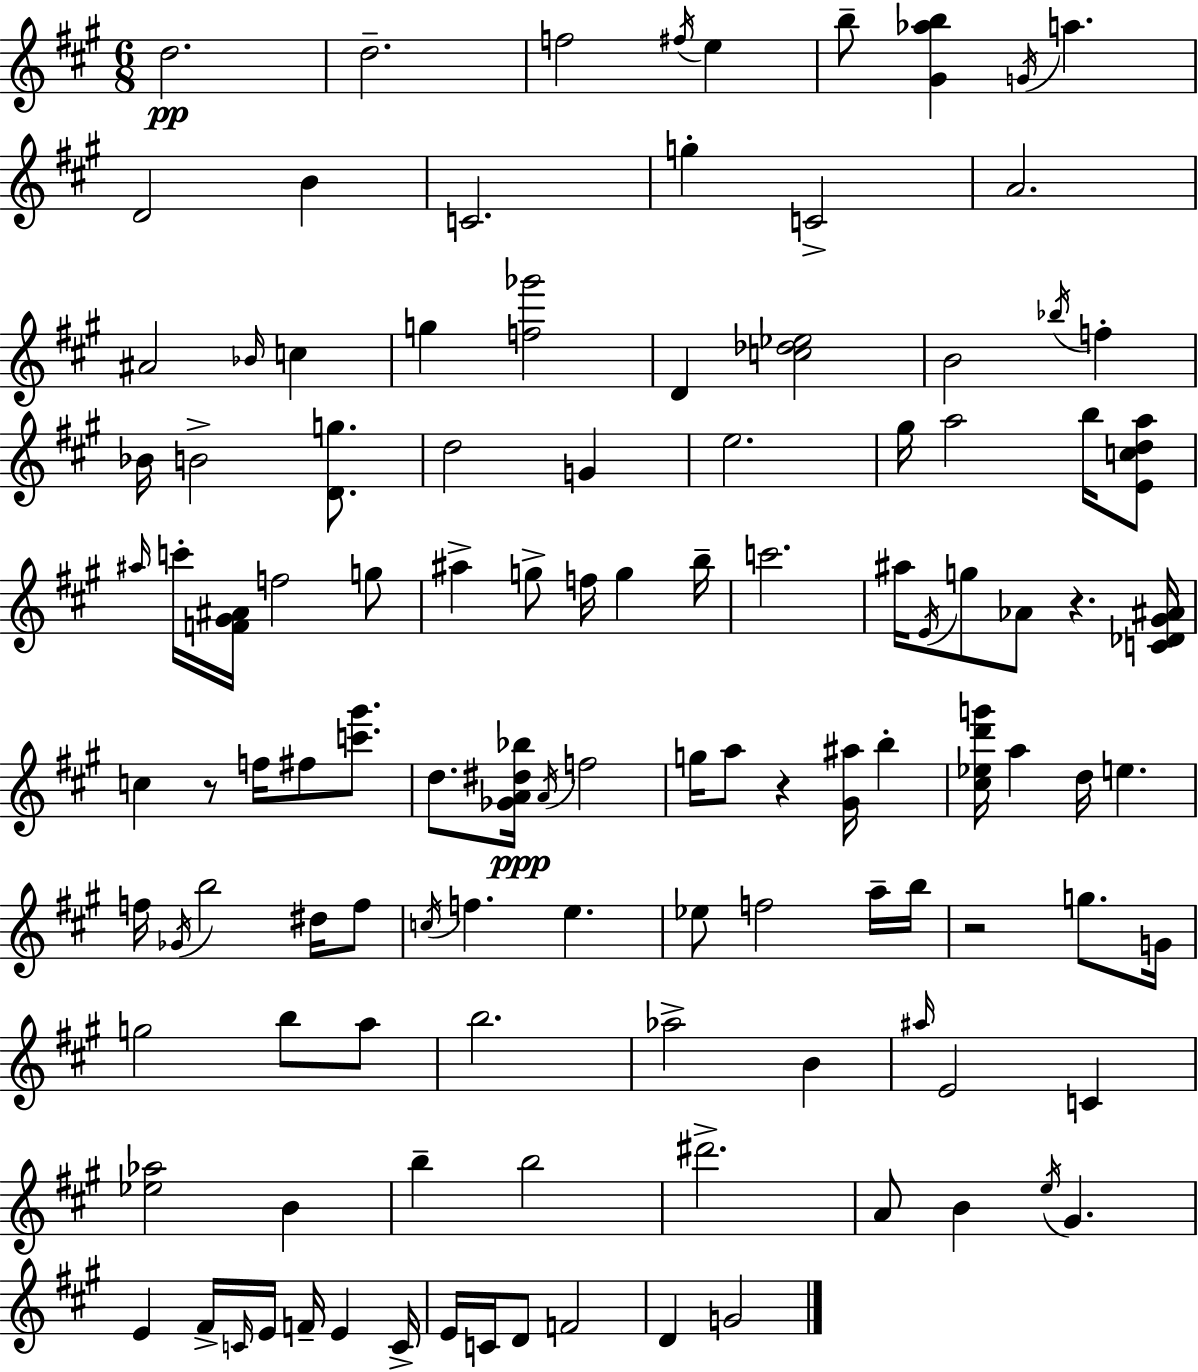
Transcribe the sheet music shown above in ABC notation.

X:1
T:
M:6/8
L:1/8
K:A
!pp!d6 | !tenuto!d6 | =f4 {/^f/2} e2 | !tenuto!b [G_ab]2 {/=G/2} =a3 |
D4 B2 | =C6 | .=g2 !accent!=C4 | A6 |
^A4 {_B/2} =c2 | =g2 [=f_g']4 | D2 [=c_d_e]4 | B4 {/_b/2} .=f2 |
_B/2 !accent!=B4 [D=g]3/2 | d4 =G2 | e6 | g/2 a4 b/2 [E=cda] |
{^a/2} .=c'/2 [=FG^A]/2 =f4 =g | !accent!^a2 !accent!=g =f/2 =g2 !tenuto!b/2 | =c'6 | ^a/2 {/E/2} =g _A z3 [=C_D^G^A]/2 |
=c2 z =f/2 ^f [=c'g']3/2 | d3/2 !ppp![_GA^d_b]/2 {/A/2} =f4 | =g/2 a z2 [^G^a]/2 .b2 | [c_ed'=g']/2 a2 d/2 =e3 |
=f/2 {/_G/2} b4 ^d/2 =f | {/=c/2} =f3 e3 | _e =f4 !tenuto!a/2 b/2 | z4 =g3/2 =G/2 |
=g4 b a | b6 | !accent!_a4 B2 | {^a/2} E4 =C2 |
[_e_a]4 B2 | !tenuto!b2 b4 | !accent!^d'6 | A B2 {/e/2} G3 |
E2 !accent!F/2 {=C/2} E/2 !tenuto!=F/2 E2 !accent!=C/2 | E/2 =C/2 D =F4 | D2 =G4 |]